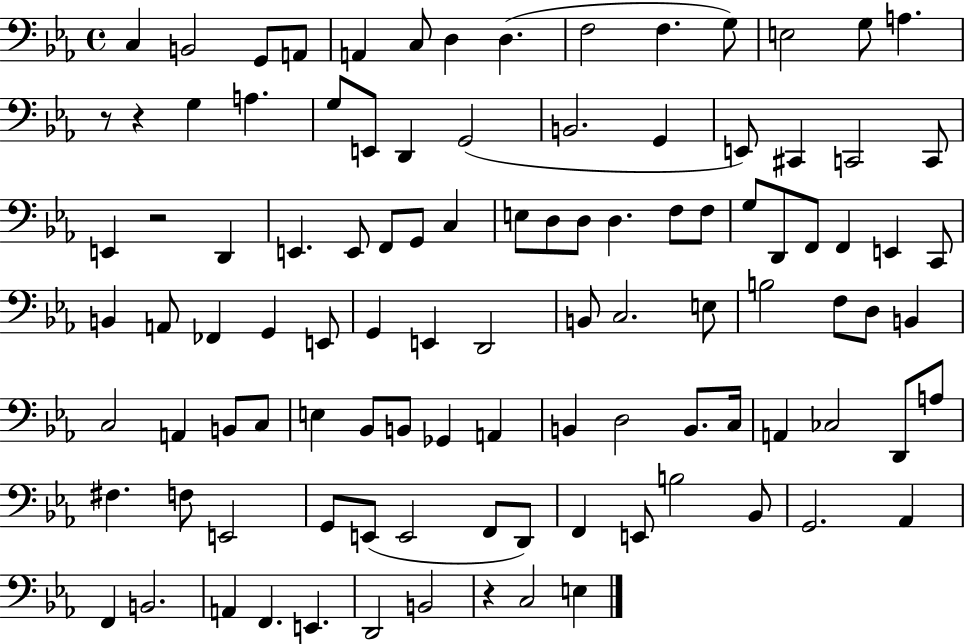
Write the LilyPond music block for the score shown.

{
  \clef bass
  \time 4/4
  \defaultTimeSignature
  \key ees \major
  c4 b,2 g,8 a,8 | a,4 c8 d4 d4.( | f2 f4. g8) | e2 g8 a4. | \break r8 r4 g4 a4. | g8 e,8 d,4 g,2( | b,2. g,4 | e,8) cis,4 c,2 c,8 | \break e,4 r2 d,4 | e,4. e,8 f,8 g,8 c4 | e8 d8 d8 d4. f8 f8 | g8 d,8 f,8 f,4 e,4 c,8 | \break b,4 a,8 fes,4 g,4 e,8 | g,4 e,4 d,2 | b,8 c2. e8 | b2 f8 d8 b,4 | \break c2 a,4 b,8 c8 | e4 bes,8 b,8 ges,4 a,4 | b,4 d2 b,8. c16 | a,4 ces2 d,8 a8 | \break fis4. f8 e,2 | g,8 e,8( e,2 f,8 d,8) | f,4 e,8 b2 bes,8 | g,2. aes,4 | \break f,4 b,2. | a,4 f,4. e,4. | d,2 b,2 | r4 c2 e4 | \break \bar "|."
}